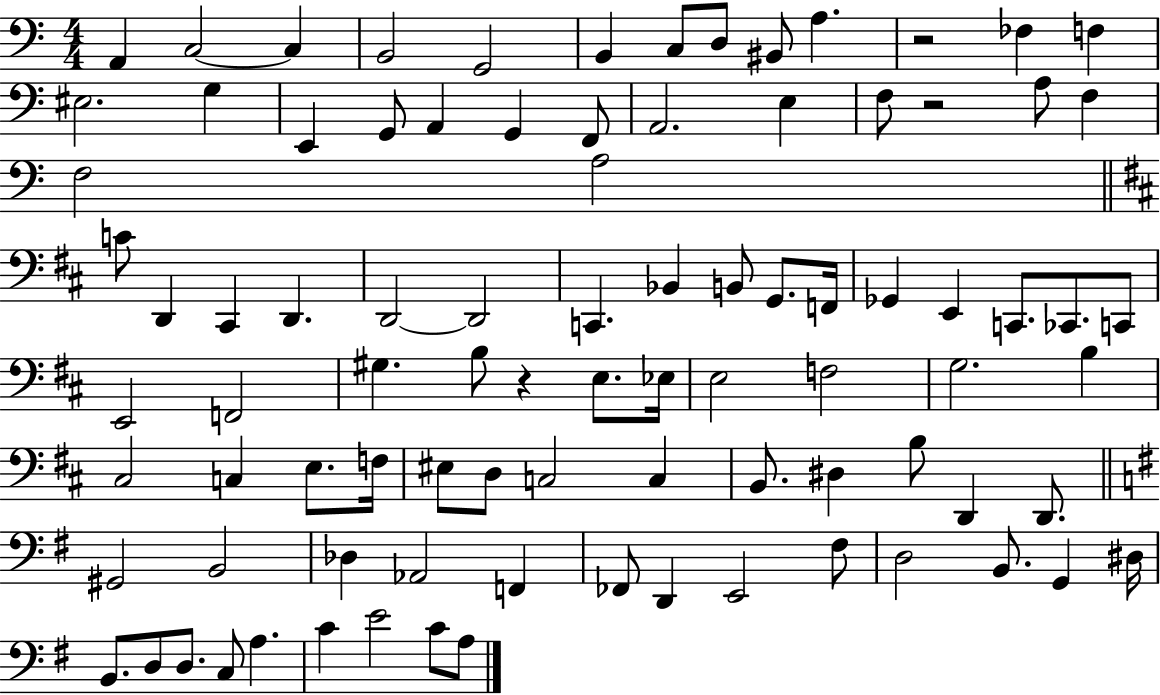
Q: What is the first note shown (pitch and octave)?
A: A2